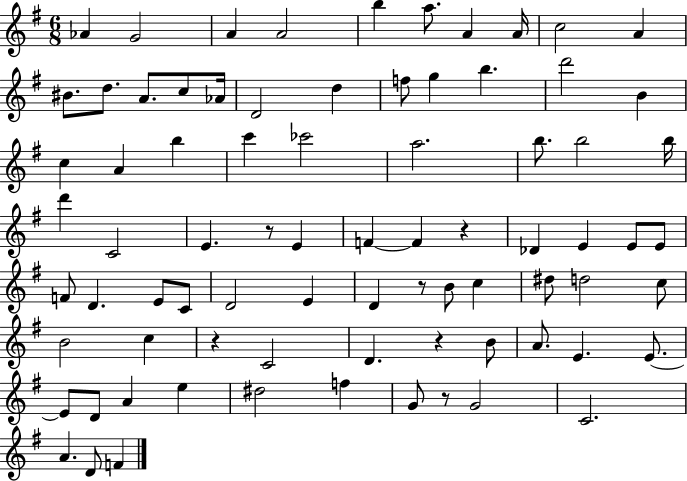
{
  \clef treble
  \numericTimeSignature
  \time 6/8
  \key g \major
  aes'4 g'2 | a'4 a'2 | b''4 a''8. a'4 a'16 | c''2 a'4 | \break bis'8. d''8. a'8. c''8 aes'16 | d'2 d''4 | f''8 g''4 b''4. | d'''2 b'4 | \break c''4 a'4 b''4 | c'''4 ces'''2 | a''2. | b''8. b''2 b''16 | \break d'''4 c'2 | e'4. r8 e'4 | f'4~ f'4 r4 | des'4 e'4 e'8 e'8 | \break f'8 d'4. e'8 c'8 | d'2 e'4 | d'4 r8 b'8 c''4 | dis''8 d''2 c''8 | \break b'2 c''4 | r4 c'2 | d'4. r4 b'8 | a'8. e'4. e'8.~ | \break e'8 d'8 a'4 e''4 | dis''2 f''4 | g'8 r8 g'2 | c'2. | \break a'4. d'8 f'4 | \bar "|."
}